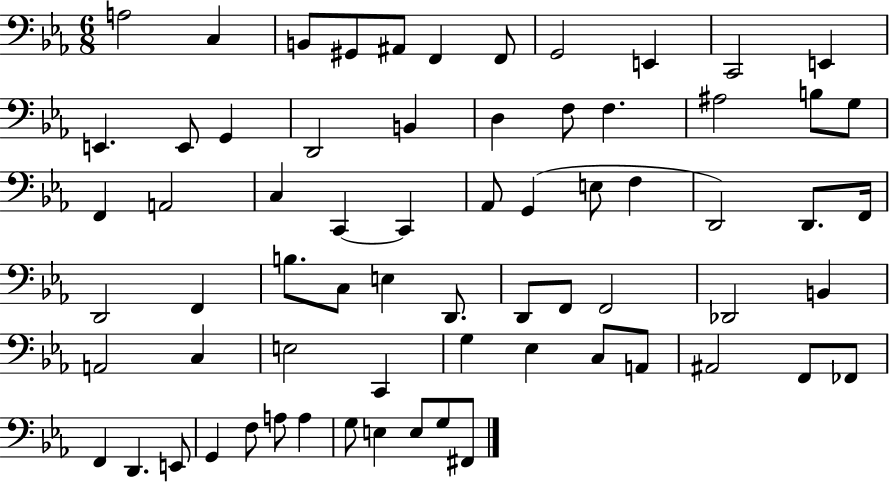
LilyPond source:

{
  \clef bass
  \numericTimeSignature
  \time 6/8
  \key ees \major
  a2 c4 | b,8 gis,8 ais,8 f,4 f,8 | g,2 e,4 | c,2 e,4 | \break e,4. e,8 g,4 | d,2 b,4 | d4 f8 f4. | ais2 b8 g8 | \break f,4 a,2 | c4 c,4~ c,4 | aes,8 g,4( e8 f4 | d,2) d,8. f,16 | \break d,2 f,4 | b8. c8 e4 d,8. | d,8 f,8 f,2 | des,2 b,4 | \break a,2 c4 | e2 c,4 | g4 ees4 c8 a,8 | ais,2 f,8 fes,8 | \break f,4 d,4. e,8 | g,4 f8 a8 a4 | g8 e4 e8 g8 fis,8 | \bar "|."
}